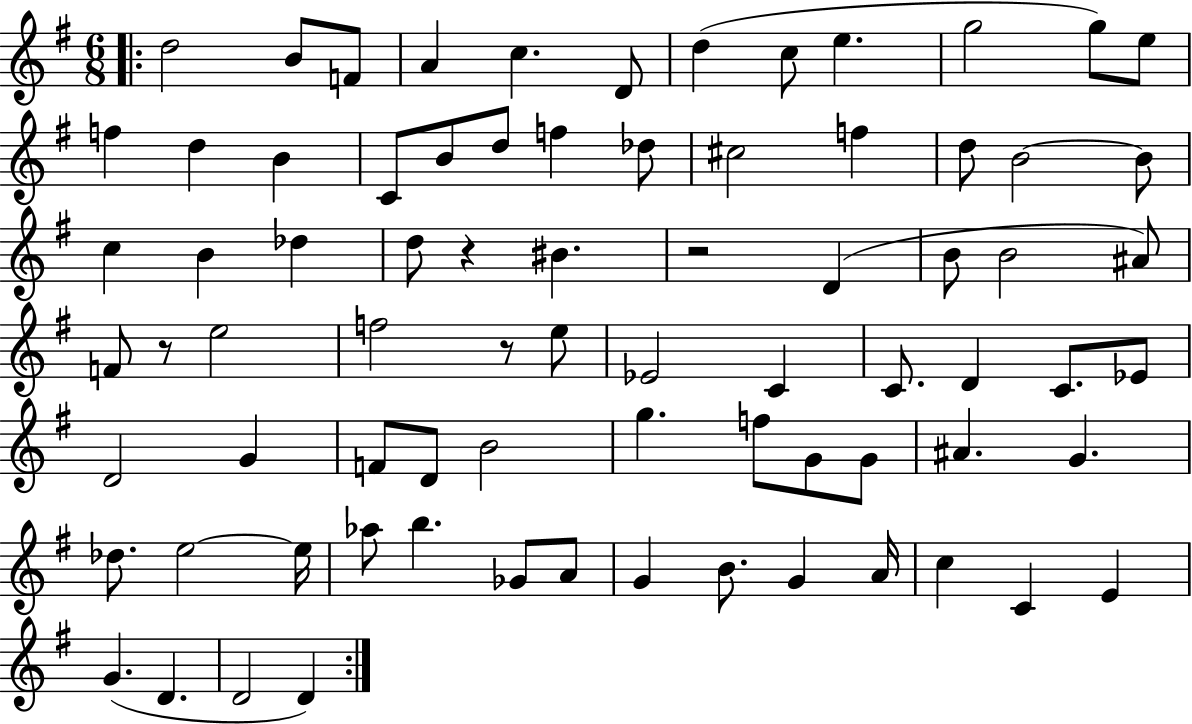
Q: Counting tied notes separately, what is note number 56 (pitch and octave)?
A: Db5